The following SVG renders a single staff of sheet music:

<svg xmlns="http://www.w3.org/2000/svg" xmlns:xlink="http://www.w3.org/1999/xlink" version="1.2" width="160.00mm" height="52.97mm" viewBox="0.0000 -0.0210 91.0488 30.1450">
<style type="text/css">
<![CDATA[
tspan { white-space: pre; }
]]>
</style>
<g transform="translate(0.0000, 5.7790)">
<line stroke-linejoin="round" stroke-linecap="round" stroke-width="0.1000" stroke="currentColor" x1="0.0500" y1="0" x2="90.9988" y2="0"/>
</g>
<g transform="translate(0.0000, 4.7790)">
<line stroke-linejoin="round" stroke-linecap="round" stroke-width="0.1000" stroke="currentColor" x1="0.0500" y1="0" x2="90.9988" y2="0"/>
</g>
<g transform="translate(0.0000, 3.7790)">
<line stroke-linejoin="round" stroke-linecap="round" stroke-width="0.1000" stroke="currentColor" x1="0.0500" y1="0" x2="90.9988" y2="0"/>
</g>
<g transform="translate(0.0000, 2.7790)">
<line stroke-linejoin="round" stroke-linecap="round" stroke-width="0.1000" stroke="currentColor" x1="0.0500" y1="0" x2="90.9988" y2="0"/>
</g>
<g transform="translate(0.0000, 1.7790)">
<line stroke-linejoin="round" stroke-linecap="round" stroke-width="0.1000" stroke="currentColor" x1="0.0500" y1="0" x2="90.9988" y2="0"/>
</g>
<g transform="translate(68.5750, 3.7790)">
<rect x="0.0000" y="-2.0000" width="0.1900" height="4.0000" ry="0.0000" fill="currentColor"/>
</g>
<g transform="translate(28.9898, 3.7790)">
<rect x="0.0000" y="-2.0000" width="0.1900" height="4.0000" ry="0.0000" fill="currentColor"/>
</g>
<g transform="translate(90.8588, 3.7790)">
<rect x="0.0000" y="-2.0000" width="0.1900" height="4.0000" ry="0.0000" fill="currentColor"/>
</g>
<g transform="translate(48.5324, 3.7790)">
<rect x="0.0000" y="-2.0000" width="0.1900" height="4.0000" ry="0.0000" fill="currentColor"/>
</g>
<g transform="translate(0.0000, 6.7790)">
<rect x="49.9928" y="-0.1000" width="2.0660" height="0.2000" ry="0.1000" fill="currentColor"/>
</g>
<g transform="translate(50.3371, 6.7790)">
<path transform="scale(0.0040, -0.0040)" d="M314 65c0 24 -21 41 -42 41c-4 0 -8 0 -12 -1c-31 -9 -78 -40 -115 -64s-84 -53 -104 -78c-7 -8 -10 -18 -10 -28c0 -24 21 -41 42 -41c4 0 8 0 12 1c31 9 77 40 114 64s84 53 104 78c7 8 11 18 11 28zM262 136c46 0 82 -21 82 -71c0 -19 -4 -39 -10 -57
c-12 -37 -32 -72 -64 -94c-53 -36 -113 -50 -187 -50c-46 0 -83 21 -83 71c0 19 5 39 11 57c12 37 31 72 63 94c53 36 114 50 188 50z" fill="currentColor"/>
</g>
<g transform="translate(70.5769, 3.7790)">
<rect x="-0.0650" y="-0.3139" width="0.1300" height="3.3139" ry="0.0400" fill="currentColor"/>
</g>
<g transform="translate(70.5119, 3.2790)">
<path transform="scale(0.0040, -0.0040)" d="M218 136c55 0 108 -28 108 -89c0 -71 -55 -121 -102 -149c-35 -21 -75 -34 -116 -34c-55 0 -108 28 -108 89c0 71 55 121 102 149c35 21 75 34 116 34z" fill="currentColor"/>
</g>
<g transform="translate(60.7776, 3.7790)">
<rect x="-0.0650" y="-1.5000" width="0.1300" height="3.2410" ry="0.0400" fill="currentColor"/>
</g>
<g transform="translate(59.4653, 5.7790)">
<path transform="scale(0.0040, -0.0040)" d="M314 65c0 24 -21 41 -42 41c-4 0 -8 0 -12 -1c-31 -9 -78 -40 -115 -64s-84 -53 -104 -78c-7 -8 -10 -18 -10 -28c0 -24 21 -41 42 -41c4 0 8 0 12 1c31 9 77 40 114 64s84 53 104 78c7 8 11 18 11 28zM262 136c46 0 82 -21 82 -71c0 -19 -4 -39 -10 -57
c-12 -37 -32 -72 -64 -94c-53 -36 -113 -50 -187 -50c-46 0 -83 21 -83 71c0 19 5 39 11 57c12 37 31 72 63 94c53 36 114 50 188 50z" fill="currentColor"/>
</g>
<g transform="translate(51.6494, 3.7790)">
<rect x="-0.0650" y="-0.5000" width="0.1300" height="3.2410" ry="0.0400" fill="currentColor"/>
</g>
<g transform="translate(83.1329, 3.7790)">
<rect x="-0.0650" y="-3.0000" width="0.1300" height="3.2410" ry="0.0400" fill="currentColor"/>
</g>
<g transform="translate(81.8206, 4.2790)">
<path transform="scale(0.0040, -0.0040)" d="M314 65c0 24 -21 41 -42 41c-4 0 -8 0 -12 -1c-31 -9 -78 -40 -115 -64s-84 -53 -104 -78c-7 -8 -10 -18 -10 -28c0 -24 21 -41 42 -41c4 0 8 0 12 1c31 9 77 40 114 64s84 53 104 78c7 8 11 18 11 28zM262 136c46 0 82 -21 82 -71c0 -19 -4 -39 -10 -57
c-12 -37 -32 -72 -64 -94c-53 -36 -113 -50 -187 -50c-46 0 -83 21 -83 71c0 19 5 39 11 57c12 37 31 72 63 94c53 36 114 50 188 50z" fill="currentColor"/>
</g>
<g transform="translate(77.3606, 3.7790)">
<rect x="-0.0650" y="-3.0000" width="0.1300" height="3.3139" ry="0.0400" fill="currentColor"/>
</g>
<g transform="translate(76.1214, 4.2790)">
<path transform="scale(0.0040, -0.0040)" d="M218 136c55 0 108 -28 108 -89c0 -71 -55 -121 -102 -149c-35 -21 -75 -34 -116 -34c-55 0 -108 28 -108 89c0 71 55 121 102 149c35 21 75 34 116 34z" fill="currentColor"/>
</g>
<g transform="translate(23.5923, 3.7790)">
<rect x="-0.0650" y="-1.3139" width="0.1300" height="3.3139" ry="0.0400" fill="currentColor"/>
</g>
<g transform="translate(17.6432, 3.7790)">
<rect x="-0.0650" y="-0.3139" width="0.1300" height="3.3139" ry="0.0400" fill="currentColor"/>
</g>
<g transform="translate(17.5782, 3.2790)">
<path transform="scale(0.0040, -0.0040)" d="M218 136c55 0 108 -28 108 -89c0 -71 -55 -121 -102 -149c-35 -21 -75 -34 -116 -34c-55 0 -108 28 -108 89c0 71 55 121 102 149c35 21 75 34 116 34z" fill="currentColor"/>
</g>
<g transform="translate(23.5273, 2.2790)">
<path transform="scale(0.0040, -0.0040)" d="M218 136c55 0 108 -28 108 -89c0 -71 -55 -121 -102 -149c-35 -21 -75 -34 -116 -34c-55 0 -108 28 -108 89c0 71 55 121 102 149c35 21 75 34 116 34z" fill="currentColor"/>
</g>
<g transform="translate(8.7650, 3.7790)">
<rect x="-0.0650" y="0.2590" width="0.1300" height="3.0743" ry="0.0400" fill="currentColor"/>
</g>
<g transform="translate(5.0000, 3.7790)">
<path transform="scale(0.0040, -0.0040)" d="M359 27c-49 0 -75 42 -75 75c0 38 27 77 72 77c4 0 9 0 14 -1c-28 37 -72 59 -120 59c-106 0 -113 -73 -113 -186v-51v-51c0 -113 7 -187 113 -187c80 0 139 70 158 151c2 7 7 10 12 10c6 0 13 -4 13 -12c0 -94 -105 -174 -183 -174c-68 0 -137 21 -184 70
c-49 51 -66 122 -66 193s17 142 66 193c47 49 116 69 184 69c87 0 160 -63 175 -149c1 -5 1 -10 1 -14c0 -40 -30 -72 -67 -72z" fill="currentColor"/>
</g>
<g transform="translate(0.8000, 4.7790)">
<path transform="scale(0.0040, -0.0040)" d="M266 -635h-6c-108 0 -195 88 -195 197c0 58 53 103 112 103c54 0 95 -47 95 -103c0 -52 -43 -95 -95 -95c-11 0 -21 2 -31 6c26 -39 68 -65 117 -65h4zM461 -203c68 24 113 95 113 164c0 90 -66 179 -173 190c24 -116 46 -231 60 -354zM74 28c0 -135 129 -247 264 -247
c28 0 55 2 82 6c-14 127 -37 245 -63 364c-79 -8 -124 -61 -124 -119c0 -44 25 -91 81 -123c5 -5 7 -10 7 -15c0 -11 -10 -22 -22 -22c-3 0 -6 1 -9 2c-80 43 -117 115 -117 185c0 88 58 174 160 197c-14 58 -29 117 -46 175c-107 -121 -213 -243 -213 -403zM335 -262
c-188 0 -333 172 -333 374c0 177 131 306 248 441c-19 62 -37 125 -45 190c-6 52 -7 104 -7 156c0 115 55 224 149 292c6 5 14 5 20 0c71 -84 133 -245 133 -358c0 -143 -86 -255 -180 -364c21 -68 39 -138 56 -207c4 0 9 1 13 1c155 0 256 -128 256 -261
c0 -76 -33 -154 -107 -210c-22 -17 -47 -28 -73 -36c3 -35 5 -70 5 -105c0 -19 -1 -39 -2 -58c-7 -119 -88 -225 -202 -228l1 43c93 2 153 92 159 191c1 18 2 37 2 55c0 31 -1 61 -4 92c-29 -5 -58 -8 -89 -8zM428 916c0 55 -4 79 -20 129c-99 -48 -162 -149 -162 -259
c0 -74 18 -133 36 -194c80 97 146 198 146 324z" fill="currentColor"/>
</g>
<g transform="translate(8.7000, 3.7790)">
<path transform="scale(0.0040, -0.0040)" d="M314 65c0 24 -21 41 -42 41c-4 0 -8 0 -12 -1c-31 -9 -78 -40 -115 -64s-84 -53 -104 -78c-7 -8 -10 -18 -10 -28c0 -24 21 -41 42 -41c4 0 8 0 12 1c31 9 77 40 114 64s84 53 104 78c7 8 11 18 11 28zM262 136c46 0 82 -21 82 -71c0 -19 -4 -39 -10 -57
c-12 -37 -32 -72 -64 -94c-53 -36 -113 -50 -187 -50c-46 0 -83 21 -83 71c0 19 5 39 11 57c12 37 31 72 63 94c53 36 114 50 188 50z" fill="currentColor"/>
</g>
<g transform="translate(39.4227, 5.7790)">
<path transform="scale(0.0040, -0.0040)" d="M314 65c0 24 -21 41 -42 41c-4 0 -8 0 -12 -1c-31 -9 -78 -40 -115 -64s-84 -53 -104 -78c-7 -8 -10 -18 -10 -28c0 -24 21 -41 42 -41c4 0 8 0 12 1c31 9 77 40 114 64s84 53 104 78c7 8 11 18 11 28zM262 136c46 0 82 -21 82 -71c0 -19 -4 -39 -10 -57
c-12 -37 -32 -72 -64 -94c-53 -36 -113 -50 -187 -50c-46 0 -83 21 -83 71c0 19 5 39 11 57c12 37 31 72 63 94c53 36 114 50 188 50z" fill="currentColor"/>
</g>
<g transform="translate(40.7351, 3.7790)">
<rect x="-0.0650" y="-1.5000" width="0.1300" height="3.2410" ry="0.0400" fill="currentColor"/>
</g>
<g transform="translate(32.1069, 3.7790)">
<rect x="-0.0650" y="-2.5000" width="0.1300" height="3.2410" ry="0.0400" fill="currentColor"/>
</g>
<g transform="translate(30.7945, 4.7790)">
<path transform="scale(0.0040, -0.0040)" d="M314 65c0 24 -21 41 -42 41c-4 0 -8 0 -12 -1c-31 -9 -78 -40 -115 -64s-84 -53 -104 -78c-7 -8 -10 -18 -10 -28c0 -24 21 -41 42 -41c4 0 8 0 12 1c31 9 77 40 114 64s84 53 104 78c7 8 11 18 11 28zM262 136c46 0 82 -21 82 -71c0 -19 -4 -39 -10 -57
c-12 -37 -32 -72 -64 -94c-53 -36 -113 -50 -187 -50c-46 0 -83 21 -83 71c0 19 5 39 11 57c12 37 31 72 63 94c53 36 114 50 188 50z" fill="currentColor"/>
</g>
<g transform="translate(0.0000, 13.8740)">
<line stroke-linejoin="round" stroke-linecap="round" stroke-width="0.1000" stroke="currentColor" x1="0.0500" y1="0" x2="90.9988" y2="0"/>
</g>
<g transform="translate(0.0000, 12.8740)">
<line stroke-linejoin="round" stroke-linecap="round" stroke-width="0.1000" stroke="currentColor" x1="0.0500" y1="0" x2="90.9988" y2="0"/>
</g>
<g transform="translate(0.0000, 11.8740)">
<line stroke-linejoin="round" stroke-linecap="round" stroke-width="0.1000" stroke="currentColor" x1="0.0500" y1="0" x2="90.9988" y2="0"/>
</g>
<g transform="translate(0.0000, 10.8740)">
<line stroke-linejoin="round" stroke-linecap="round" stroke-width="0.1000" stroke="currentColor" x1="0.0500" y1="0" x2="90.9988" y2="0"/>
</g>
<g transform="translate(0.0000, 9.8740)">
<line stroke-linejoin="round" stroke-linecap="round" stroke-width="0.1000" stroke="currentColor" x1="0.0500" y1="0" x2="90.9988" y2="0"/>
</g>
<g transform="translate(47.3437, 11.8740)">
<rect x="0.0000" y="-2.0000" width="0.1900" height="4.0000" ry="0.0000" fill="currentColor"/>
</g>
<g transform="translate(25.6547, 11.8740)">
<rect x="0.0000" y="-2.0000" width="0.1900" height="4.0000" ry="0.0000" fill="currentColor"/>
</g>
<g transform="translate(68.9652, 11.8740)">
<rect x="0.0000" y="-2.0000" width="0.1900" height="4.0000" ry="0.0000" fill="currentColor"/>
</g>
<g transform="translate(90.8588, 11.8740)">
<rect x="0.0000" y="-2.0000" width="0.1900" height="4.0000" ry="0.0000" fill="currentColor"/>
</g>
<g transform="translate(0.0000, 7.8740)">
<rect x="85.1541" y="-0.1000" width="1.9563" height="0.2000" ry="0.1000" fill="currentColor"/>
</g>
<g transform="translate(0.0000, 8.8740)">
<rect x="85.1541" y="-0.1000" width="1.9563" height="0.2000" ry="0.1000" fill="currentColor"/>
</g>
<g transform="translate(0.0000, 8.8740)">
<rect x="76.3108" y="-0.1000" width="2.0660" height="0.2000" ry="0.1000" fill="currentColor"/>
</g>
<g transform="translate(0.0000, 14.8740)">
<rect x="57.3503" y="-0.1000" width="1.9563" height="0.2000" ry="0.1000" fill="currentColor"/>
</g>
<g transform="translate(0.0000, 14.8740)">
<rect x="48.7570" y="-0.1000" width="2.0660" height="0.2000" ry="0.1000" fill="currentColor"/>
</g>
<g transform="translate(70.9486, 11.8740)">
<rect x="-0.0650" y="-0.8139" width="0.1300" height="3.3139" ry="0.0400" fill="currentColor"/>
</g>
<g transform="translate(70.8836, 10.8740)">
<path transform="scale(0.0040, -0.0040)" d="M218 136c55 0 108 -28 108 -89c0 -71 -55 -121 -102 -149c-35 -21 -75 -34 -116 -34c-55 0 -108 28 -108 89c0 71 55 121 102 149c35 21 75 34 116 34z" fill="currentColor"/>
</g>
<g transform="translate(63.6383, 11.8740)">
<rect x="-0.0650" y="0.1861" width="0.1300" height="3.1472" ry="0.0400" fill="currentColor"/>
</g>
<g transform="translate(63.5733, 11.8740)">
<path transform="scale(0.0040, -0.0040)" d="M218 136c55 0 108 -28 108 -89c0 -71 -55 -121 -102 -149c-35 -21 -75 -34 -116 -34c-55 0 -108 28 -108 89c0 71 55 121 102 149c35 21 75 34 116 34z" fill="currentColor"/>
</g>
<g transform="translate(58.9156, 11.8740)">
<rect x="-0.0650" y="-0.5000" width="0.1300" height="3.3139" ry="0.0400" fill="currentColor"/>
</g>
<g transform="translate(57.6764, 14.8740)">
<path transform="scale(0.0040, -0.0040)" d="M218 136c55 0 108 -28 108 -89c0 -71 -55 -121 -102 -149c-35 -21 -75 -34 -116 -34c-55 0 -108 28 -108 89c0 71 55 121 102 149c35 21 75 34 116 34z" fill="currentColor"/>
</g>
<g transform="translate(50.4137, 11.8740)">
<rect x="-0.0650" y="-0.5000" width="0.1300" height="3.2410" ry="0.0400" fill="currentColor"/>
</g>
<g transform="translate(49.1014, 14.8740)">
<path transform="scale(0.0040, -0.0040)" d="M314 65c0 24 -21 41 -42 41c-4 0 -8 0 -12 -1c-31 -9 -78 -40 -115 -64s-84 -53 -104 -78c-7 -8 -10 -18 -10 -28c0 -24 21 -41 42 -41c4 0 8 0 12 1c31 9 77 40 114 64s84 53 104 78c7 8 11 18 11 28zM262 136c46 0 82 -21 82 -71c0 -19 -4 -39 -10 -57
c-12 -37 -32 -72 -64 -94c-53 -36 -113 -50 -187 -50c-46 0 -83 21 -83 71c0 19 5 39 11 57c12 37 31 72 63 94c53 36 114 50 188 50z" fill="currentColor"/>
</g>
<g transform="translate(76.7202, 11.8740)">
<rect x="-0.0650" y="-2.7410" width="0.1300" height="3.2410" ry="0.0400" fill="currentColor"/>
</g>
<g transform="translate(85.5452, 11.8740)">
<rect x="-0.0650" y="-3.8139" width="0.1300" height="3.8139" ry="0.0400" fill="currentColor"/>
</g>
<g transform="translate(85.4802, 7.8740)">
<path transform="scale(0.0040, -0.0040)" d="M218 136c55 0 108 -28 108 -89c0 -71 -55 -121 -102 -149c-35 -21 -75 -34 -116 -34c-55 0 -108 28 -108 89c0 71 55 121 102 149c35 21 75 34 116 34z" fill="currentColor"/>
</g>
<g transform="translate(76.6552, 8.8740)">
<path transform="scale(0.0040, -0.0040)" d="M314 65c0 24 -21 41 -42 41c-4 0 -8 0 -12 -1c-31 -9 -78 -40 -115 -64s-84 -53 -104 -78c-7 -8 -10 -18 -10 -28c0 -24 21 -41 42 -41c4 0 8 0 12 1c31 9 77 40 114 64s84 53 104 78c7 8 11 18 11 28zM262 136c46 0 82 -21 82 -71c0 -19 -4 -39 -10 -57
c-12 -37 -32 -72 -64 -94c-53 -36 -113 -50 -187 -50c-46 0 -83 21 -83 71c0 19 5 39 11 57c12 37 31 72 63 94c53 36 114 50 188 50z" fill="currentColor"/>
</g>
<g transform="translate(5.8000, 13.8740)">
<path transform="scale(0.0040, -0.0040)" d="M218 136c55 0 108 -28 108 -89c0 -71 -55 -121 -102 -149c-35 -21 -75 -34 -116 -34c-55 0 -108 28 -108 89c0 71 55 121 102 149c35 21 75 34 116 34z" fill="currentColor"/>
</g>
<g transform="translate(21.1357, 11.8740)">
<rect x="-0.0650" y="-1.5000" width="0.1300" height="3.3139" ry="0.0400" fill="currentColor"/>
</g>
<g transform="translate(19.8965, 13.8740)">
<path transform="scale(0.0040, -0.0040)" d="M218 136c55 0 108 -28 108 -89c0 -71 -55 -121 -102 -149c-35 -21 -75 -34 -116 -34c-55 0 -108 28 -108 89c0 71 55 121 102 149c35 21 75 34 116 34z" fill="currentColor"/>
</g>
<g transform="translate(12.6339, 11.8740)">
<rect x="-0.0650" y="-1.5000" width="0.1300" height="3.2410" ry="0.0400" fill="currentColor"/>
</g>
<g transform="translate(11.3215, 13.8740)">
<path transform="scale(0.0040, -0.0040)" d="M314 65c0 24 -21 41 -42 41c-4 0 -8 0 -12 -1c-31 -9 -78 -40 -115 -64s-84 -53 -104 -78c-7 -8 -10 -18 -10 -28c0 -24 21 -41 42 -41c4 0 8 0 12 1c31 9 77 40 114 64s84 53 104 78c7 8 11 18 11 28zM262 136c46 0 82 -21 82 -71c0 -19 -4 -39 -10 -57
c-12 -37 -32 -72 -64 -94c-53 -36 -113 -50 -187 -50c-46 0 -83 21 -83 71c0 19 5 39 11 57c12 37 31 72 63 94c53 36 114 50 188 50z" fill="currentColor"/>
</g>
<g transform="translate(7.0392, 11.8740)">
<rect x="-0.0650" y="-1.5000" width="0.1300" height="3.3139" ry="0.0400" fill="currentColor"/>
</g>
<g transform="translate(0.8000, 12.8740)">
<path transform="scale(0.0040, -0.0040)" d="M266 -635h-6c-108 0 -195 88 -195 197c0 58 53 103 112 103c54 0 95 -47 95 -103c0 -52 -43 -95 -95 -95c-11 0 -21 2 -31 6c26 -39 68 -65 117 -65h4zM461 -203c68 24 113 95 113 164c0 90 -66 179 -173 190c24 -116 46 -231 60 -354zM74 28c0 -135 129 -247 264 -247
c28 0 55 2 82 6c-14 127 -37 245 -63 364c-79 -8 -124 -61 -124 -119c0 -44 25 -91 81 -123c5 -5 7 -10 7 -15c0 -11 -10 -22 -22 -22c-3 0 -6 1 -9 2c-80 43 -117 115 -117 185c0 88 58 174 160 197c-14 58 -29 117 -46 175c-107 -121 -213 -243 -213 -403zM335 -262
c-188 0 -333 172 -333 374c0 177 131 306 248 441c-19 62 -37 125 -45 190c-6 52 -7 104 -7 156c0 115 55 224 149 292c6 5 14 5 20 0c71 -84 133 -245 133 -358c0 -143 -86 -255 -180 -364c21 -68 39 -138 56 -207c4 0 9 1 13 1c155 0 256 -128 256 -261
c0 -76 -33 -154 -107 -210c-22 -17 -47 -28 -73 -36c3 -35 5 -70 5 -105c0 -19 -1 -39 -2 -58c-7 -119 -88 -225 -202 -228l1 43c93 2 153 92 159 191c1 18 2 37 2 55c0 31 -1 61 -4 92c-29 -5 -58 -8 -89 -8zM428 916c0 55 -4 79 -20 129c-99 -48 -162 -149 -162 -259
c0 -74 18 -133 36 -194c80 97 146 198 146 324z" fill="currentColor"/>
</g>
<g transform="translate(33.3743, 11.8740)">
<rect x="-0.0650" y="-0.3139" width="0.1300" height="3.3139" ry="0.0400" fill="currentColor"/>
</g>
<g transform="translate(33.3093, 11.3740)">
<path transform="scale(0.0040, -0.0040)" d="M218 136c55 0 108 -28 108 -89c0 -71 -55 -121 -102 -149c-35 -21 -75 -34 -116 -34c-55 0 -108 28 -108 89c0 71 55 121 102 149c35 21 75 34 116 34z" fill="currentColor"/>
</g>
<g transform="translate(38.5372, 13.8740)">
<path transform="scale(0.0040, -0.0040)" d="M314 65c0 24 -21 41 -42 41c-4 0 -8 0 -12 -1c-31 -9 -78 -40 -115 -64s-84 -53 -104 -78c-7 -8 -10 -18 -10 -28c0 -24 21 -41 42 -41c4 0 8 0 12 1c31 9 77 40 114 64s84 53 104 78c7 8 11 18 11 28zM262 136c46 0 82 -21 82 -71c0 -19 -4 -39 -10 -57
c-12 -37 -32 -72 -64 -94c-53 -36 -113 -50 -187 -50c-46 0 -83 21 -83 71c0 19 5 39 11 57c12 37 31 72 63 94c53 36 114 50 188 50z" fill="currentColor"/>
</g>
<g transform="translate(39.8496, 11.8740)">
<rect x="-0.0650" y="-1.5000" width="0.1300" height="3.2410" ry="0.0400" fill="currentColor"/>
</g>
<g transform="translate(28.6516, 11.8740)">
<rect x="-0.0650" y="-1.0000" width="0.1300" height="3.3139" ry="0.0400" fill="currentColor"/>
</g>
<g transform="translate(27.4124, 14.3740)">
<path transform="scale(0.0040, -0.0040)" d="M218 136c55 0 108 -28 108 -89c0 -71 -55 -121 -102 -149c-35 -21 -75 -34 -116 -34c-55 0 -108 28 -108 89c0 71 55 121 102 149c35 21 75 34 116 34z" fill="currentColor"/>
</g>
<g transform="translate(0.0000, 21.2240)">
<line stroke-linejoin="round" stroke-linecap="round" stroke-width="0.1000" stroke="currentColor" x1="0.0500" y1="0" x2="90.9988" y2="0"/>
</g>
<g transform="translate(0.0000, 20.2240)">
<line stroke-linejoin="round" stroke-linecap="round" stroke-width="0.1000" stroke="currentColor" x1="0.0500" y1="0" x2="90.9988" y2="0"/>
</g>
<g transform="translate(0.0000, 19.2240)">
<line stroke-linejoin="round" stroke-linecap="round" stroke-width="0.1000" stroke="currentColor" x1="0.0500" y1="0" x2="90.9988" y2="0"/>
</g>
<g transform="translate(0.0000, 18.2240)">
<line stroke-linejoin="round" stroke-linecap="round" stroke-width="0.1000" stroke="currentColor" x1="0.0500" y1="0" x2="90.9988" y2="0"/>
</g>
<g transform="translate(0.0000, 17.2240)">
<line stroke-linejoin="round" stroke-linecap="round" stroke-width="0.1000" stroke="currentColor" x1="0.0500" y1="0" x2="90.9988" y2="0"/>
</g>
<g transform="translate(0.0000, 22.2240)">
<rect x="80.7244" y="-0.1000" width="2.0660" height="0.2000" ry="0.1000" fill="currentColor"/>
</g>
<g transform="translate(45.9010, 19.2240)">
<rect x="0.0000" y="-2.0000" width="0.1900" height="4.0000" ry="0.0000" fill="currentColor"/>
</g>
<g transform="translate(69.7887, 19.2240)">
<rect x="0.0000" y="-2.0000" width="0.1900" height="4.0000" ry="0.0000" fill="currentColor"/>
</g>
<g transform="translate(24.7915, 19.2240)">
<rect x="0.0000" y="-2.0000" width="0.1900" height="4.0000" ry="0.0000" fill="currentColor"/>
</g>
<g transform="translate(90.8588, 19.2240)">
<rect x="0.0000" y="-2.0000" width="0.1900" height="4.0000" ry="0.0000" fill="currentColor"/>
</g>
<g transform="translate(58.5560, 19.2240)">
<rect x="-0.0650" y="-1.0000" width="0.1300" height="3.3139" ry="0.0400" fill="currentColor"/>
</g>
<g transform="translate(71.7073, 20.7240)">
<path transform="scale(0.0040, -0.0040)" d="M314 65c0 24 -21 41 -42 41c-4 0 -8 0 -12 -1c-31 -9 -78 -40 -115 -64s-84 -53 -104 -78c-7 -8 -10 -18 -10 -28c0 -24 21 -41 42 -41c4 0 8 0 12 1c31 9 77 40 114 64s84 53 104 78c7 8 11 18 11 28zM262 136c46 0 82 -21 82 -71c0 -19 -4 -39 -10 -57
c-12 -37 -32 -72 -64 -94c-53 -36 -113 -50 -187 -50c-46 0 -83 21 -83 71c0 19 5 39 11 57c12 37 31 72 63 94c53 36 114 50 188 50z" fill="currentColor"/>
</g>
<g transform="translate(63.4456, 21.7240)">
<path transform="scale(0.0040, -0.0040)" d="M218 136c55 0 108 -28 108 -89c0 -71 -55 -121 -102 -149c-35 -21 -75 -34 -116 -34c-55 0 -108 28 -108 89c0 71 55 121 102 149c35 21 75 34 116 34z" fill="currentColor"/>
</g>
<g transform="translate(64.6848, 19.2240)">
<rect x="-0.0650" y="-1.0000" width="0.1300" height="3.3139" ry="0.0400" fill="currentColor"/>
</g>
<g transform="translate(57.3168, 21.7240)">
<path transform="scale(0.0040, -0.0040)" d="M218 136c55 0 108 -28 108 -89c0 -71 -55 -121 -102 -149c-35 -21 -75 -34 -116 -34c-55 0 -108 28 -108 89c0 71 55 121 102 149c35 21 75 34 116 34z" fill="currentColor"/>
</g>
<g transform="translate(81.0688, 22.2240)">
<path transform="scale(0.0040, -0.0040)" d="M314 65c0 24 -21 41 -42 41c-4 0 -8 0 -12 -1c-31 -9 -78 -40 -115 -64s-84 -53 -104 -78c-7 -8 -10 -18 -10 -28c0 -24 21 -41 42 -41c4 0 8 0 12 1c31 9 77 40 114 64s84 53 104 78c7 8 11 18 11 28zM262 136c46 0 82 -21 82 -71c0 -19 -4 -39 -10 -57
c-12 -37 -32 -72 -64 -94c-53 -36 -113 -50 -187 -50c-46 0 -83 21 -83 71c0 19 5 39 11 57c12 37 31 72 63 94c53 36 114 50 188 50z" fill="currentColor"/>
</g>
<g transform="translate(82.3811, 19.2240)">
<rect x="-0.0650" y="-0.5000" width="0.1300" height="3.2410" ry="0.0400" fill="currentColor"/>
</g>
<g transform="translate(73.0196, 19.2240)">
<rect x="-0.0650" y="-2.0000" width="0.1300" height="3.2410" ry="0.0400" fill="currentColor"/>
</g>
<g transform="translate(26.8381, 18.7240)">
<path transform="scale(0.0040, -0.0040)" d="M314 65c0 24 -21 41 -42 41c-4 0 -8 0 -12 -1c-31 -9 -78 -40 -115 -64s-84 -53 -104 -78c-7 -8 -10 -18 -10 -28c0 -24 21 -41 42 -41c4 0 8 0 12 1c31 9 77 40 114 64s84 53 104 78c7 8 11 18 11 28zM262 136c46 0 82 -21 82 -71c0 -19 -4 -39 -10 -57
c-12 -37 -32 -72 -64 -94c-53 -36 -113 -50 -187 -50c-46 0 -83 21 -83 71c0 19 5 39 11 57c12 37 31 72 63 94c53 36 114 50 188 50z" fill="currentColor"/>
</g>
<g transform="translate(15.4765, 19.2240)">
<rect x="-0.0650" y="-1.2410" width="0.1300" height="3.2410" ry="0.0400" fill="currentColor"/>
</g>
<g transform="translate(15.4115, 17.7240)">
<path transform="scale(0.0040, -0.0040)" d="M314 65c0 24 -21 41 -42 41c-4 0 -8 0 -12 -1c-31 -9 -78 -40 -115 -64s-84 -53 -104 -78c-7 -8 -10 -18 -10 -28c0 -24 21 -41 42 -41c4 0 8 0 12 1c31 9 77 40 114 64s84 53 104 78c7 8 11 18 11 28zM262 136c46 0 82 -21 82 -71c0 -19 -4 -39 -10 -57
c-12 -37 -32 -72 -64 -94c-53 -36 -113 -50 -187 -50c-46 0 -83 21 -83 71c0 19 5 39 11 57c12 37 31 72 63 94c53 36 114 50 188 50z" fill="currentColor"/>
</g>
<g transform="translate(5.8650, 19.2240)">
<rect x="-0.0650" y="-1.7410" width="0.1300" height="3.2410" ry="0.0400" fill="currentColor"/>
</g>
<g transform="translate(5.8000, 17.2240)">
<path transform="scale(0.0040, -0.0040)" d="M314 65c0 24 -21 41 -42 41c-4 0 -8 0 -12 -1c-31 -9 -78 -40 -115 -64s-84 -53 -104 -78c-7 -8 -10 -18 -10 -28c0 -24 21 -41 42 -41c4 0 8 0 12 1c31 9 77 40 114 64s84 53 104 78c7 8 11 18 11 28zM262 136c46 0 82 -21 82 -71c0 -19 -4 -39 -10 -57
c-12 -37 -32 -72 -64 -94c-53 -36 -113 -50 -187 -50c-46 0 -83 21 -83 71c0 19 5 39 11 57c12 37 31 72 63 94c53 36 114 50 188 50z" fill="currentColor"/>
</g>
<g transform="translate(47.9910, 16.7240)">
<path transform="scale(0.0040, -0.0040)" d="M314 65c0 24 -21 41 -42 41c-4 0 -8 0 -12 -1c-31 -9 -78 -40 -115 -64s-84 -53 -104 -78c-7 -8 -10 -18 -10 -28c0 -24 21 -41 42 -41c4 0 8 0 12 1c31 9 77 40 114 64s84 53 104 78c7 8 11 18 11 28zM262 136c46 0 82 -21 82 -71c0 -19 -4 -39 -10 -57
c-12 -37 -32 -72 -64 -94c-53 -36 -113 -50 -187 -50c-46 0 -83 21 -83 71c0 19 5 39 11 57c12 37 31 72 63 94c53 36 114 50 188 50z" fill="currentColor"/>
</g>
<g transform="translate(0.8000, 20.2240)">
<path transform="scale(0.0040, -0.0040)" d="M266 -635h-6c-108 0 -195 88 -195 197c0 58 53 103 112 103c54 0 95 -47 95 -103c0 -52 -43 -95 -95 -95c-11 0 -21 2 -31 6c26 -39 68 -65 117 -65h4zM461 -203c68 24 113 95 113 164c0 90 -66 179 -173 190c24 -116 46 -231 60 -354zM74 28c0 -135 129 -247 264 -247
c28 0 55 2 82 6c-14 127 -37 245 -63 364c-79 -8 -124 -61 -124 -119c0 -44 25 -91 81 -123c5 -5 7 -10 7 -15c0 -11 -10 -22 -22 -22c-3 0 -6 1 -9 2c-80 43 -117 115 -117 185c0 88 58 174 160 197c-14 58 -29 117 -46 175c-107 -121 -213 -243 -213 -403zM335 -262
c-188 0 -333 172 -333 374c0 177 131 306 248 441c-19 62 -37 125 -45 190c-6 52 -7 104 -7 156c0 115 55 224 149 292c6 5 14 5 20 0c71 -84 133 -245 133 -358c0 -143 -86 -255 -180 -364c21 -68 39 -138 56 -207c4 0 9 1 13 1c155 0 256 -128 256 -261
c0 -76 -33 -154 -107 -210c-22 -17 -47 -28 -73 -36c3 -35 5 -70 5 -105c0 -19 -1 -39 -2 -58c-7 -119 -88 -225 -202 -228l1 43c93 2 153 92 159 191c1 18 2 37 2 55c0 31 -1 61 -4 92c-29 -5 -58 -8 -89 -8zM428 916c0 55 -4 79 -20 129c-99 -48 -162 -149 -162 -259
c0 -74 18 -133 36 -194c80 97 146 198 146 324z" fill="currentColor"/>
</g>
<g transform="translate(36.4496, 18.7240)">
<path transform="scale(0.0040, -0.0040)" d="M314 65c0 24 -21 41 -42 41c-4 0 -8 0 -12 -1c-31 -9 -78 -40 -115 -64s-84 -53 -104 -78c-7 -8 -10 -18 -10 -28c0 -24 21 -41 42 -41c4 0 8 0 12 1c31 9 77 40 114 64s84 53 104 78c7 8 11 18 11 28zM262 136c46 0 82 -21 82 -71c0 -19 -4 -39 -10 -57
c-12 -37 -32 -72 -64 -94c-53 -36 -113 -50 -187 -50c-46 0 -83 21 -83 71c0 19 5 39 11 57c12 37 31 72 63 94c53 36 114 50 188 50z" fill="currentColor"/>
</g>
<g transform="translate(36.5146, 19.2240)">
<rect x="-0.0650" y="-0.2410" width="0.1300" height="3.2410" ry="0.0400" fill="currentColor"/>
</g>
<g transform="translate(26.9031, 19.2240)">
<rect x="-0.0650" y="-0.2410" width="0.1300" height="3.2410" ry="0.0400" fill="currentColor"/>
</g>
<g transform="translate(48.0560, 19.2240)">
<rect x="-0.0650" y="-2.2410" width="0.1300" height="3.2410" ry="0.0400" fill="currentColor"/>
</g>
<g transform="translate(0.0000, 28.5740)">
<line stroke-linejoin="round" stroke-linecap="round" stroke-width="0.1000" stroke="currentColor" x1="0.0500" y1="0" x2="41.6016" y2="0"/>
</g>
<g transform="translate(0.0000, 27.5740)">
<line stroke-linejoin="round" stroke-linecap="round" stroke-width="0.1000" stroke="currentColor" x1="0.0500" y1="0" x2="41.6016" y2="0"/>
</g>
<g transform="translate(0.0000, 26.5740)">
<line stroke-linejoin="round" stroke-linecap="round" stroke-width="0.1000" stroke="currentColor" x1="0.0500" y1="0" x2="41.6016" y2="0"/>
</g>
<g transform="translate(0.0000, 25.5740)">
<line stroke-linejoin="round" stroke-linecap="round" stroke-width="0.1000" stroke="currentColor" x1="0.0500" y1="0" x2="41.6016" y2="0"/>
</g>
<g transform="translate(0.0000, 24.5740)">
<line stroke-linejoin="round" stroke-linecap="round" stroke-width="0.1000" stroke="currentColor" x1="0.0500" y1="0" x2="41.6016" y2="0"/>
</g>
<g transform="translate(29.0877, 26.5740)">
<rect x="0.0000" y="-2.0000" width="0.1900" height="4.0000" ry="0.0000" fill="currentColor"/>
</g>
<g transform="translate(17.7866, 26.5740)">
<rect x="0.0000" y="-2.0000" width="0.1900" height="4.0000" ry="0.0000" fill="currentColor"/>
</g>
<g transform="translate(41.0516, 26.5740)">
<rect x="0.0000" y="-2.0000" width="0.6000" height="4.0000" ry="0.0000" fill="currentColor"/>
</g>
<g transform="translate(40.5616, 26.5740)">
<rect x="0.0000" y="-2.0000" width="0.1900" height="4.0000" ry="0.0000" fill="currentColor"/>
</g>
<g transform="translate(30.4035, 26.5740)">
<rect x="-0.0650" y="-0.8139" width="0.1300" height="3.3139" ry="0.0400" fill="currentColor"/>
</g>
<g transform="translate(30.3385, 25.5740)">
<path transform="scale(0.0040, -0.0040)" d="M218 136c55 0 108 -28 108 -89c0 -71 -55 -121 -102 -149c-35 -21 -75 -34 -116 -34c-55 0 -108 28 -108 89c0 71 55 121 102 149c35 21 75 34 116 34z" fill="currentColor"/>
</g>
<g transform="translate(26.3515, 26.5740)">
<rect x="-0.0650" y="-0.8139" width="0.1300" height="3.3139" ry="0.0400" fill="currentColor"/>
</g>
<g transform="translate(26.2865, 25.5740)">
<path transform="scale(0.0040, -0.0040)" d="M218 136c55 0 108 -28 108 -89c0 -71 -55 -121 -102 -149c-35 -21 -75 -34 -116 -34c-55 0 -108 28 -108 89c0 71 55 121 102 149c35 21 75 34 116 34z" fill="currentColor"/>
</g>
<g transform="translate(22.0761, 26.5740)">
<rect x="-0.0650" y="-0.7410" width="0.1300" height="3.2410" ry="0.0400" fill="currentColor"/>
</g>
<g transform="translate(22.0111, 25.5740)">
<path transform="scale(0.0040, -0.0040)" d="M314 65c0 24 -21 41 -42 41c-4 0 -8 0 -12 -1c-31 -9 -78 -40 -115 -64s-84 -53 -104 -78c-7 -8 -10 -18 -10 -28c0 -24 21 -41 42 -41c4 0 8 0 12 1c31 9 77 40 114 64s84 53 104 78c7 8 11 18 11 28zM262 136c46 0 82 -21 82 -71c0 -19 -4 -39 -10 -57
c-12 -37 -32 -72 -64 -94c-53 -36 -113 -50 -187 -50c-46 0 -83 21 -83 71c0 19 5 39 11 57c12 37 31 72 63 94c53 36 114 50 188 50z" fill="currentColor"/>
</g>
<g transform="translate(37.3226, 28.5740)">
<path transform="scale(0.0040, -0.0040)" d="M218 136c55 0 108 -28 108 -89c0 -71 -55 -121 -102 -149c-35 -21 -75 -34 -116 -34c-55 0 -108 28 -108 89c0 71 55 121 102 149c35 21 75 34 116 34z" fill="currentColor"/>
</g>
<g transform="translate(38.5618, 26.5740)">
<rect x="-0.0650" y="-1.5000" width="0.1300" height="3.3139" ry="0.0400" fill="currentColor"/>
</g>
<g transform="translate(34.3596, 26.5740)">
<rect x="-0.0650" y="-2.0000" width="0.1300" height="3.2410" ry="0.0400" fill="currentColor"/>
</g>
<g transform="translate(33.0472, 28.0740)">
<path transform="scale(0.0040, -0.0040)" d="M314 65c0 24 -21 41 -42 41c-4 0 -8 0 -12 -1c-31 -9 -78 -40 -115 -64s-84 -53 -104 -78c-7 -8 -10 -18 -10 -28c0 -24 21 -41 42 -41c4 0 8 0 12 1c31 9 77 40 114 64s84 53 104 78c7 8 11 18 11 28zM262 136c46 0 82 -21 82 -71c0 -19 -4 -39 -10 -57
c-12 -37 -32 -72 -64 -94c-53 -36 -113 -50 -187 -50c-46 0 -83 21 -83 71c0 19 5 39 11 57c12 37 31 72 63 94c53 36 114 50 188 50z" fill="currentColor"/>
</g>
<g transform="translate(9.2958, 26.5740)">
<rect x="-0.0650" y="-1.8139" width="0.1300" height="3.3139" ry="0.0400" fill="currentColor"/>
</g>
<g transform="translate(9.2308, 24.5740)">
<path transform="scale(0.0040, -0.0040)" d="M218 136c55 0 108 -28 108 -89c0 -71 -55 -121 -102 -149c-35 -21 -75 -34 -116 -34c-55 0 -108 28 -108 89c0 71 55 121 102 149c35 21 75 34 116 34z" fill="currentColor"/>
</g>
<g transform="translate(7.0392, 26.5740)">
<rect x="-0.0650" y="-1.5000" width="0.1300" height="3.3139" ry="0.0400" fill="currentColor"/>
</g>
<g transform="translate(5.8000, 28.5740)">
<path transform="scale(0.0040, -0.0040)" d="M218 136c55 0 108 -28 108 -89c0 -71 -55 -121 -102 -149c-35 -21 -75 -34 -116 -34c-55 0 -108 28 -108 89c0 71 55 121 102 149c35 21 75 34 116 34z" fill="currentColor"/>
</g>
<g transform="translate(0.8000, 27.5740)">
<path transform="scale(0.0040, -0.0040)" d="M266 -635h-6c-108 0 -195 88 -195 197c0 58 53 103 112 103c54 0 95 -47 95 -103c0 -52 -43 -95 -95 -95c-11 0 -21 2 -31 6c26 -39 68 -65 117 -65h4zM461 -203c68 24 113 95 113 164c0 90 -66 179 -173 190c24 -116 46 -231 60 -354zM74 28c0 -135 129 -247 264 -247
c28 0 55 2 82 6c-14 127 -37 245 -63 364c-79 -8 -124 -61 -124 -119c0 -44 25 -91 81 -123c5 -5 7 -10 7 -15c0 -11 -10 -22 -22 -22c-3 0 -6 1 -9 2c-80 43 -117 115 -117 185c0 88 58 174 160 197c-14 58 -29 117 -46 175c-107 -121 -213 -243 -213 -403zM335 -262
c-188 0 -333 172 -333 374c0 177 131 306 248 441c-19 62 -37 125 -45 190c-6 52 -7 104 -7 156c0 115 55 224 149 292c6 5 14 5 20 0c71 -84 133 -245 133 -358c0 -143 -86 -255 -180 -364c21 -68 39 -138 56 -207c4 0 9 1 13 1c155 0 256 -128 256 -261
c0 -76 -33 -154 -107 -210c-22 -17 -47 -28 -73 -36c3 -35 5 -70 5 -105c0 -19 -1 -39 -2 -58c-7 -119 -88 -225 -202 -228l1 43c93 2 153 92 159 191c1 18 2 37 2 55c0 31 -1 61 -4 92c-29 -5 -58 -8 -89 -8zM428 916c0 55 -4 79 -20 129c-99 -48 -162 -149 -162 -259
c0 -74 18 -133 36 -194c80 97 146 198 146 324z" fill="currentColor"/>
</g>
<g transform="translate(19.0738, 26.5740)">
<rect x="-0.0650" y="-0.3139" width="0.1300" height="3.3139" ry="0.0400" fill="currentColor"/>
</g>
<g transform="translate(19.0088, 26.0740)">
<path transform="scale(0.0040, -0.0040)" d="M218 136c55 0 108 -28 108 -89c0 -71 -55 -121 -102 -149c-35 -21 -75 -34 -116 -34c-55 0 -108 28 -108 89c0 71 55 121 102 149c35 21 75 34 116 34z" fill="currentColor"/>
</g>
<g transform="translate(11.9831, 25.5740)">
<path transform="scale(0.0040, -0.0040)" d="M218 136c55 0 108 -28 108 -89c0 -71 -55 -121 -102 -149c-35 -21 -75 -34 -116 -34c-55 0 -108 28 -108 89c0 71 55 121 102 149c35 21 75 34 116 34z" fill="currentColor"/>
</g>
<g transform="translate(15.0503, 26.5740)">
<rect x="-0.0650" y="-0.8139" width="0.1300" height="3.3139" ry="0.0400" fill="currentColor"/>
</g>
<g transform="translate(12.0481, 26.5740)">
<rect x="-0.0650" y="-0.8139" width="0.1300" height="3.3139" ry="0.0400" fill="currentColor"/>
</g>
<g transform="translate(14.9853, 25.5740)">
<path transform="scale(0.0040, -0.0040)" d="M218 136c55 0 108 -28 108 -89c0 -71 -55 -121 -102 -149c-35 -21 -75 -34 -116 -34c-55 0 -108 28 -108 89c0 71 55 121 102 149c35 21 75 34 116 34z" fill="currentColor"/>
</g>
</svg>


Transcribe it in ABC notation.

X:1
T:
M:C
L:1/8
K:C
B4 c2 e2 | G4 E4 | C4 E4 | c2 A2 A4 |
E2 E4 E2 | D2 c2 E4 | C4 C2 B2 | d2 a4 c'2 |
f4 e4 | c4 c4 | g4 D2 D2 | F4 C4 |
E2 f2 d2 d2 | c2 d4 d2 | d2 F4 E2 |]